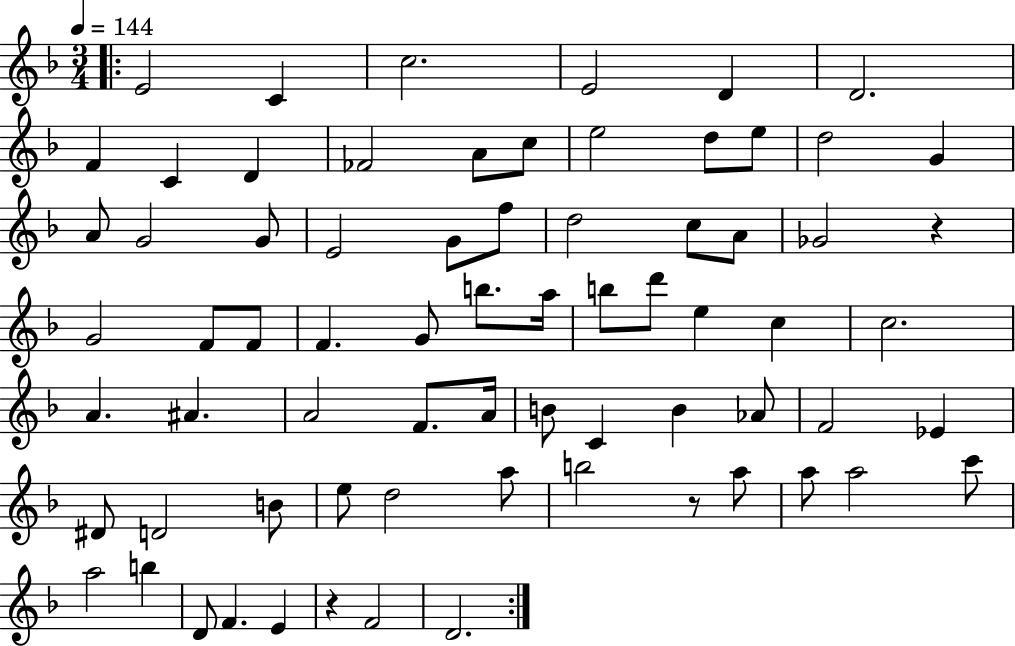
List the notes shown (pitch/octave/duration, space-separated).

E4/h C4/q C5/h. E4/h D4/q D4/h. F4/q C4/q D4/q Fb4/h A4/e C5/e E5/h D5/e E5/e D5/h G4/q A4/e G4/h G4/e E4/h G4/e F5/e D5/h C5/e A4/e Gb4/h R/q G4/h F4/e F4/e F4/q. G4/e B5/e. A5/s B5/e D6/e E5/q C5/q C5/h. A4/q. A#4/q. A4/h F4/e. A4/s B4/e C4/q B4/q Ab4/e F4/h Eb4/q D#4/e D4/h B4/e E5/e D5/h A5/e B5/h R/e A5/e A5/e A5/h C6/e A5/h B5/q D4/e F4/q. E4/q R/q F4/h D4/h.